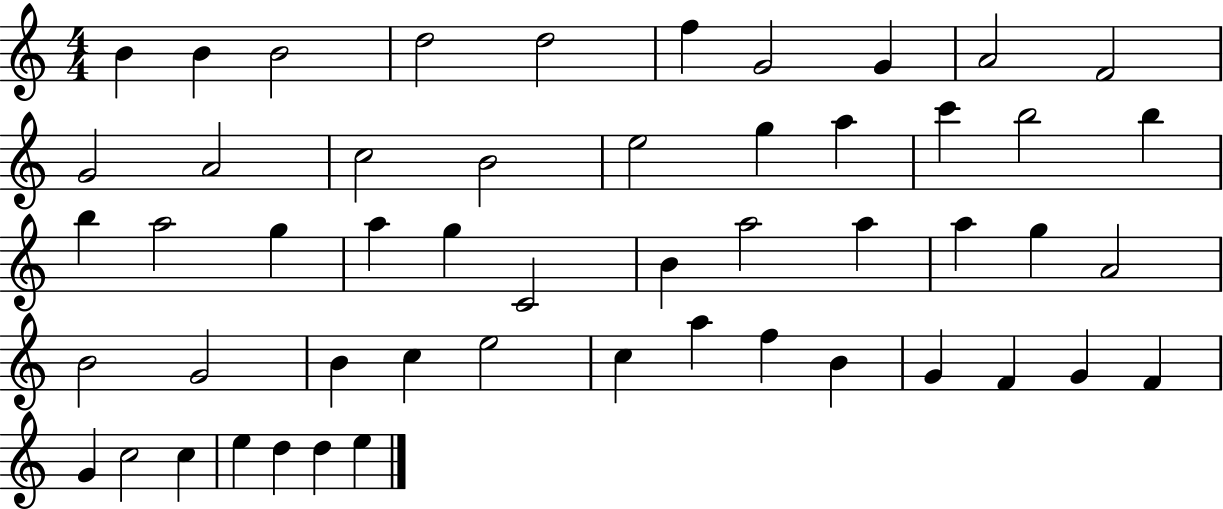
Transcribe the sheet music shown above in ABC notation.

X:1
T:
M:4/4
L:1/8
K:C
B2 B2 B4 | d4 d4 | f2 G4 G2 | A4 F4 |
G4 A4 | c4 B4 | e4 g2 a2 | c'2 b4 b2 |
b2 a4 g2 | a2 g2 C4 | B2 a4 a2 | a2 g2 A4 |
B4 G4 | B2 c2 e4 | c2 a2 f2 B2 | G2 F2 G2 F2 |
G2 c4 c2 | e2 d2 d2 e2 |]